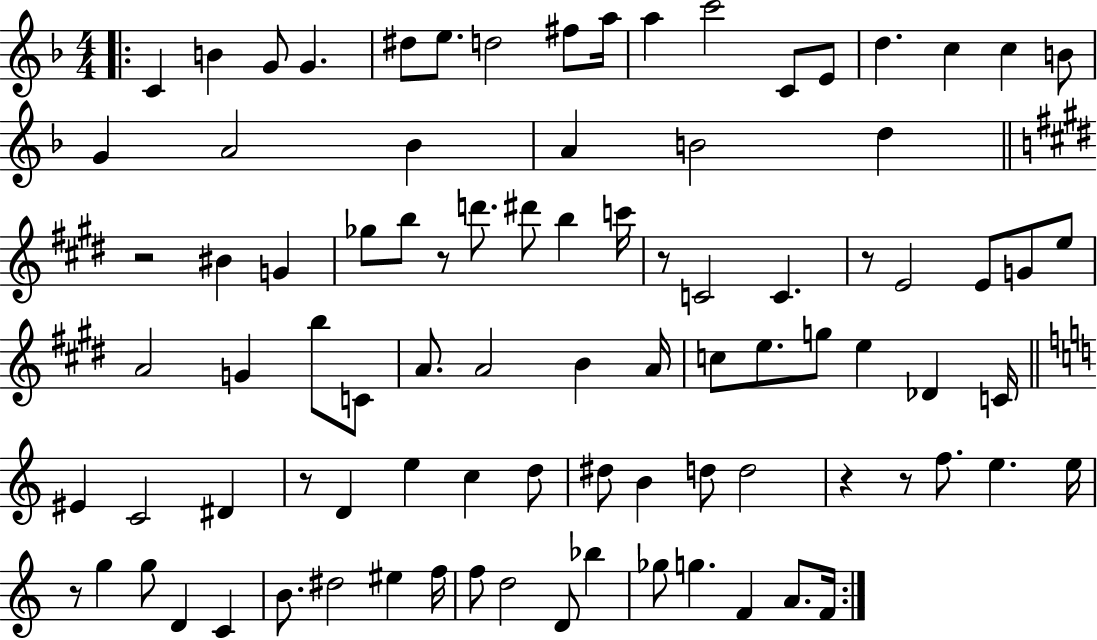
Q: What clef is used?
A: treble